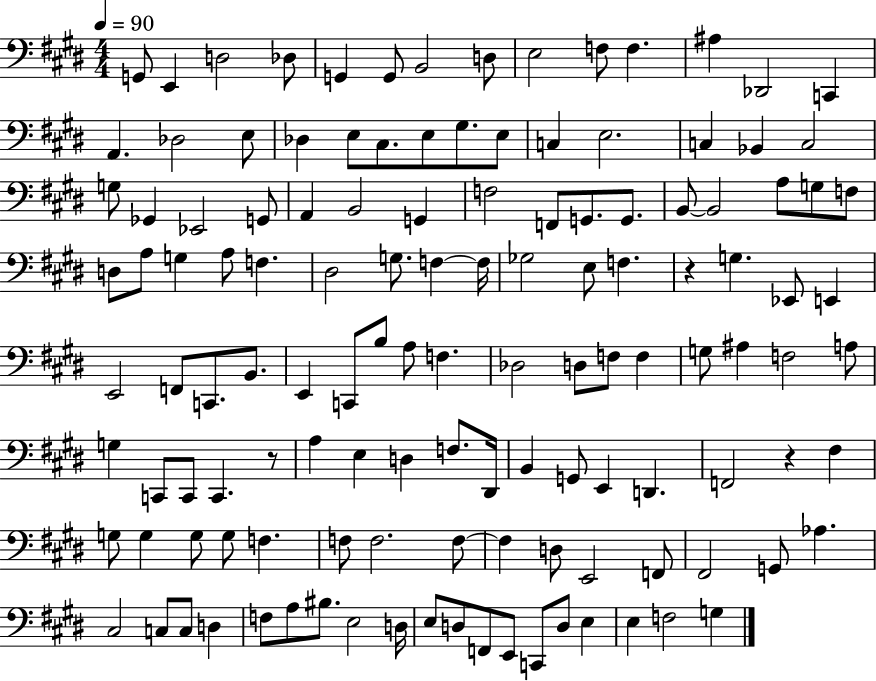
{
  \clef bass
  \numericTimeSignature
  \time 4/4
  \key e \major
  \tempo 4 = 90
  g,8 e,4 d2 des8 | g,4 g,8 b,2 d8 | e2 f8 f4. | ais4 des,2 c,4 | \break a,4. des2 e8 | des4 e8 cis8. e8 gis8. e8 | c4 e2. | c4 bes,4 c2 | \break g8 ges,4 ees,2 g,8 | a,4 b,2 g,4 | f2 f,8 g,8. g,8. | b,8~ b,2 a8 g8 f8 | \break d8 a8 g4 a8 f4. | dis2 g8. f4~ f16 | ges2 e8 f4. | r4 g4. ees,8 e,4 | \break e,2 f,8 c,8. b,8. | e,4 c,8 b8 a8 f4. | des2 d8 f8 f4 | g8 ais4 f2 a8 | \break g4 c,8 c,8 c,4. r8 | a4 e4 d4 f8. dis,16 | b,4 g,8 e,4 d,4. | f,2 r4 fis4 | \break g8 g4 g8 g8 f4. | f8 f2. f8~ | f4 d8 e,2 f,8 | fis,2 g,8 aes4. | \break cis2 c8 c8 d4 | f8 a8 bis8. e2 d16 | e8 d8 f,8 e,8 c,8 d8 e4 | e4 f2 g4 | \break \bar "|."
}